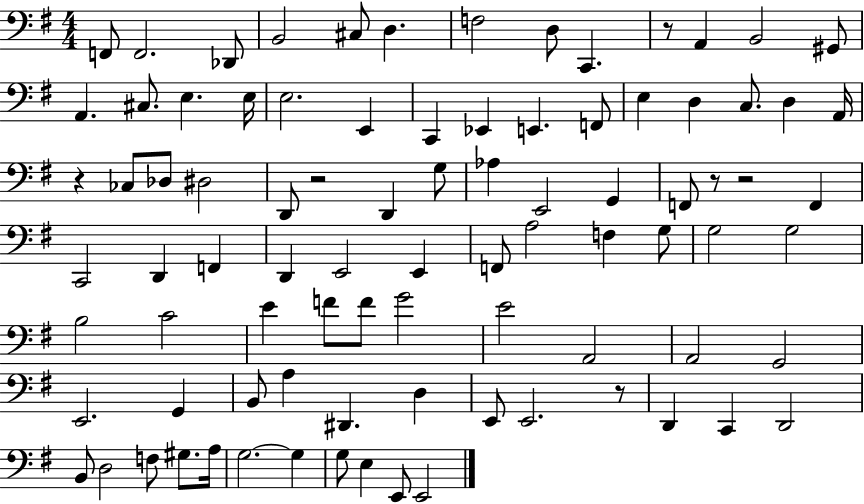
{
  \clef bass
  \numericTimeSignature
  \time 4/4
  \key g \major
  f,8 f,2. des,8 | b,2 cis8 d4. | f2 d8 c,4. | r8 a,4 b,2 gis,8 | \break a,4. cis8. e4. e16 | e2. e,4 | c,4 ees,4 e,4. f,8 | e4 d4 c8. d4 a,16 | \break r4 ces8 des8 dis2 | d,8 r2 d,4 g8 | aes4 e,2 g,4 | f,8 r8 r2 f,4 | \break c,2 d,4 f,4 | d,4 e,2 e,4 | f,8 a2 f4 g8 | g2 g2 | \break b2 c'2 | e'4 f'8 f'8 g'2 | e'2 a,2 | a,2 g,2 | \break e,2. g,4 | b,8 a4 dis,4. d4 | e,8 e,2. r8 | d,4 c,4 d,2 | \break b,8 d2 f8 gis8. a16 | g2.~ g4 | g8 e4 e,8 e,2 | \bar "|."
}